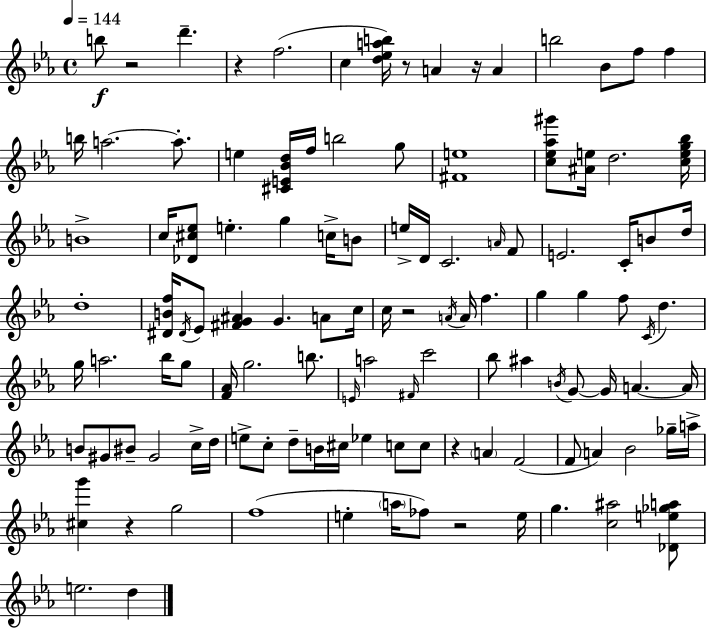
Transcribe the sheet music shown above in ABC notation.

X:1
T:
M:C
L:1/8
Q:1/4=144
K:Cm
!f!=b z4 !tenuto!d'3 | z2 (f6 | c2 [de=a=b]/2) z =A2 z/2 =A2 | =b4 _B f f2 |
=b/2 =a6- .=a3/2 | =e2 [^C=EBd]/2 f/2 =b4 g | [^F=e]8 | [cea^g'] [^A=e]/2 d6 [c=e=gb]/2 |
!accent!=B8 | c/2 [_D^ce] .=e3 g2 !accent!=c/2 =B | !accent!=e/2 D/2 C6 {=A/2} F | =E6 .C/2 =B d/2 |
.d8 | [^D=Bf]/2 {/^D/2} E [^FG^A]2 G3 =A c/2 | c/2 z4 {/=A/2} =A/2 f3 | g2 g2 f {/C/2} d3 |
g/2 =a6 b/2 g | [FA]/2 g6 =b3/2 | {=E/2} =a4 {^F/2} c'4 | b ^a2 {/=B/2} G- G/2 =A3- =A/2 |
=B ^G !tenuto!^B ^G4 !accent!c/2 d/2 | !accent!=e .c !tenuto!d =B/2 ^c/2 _e2 =c =c | z2 =A2 (F4 | F =A2) B4 !tenuto!_g/2 !accent!=a/2 |
[^cg']2 z2 g4 | (f8 | .=e2 =a/2 _f) z4 =e/2 | g3 [c^a]4 [_D=e_g=a] |
=e6 d2 |]